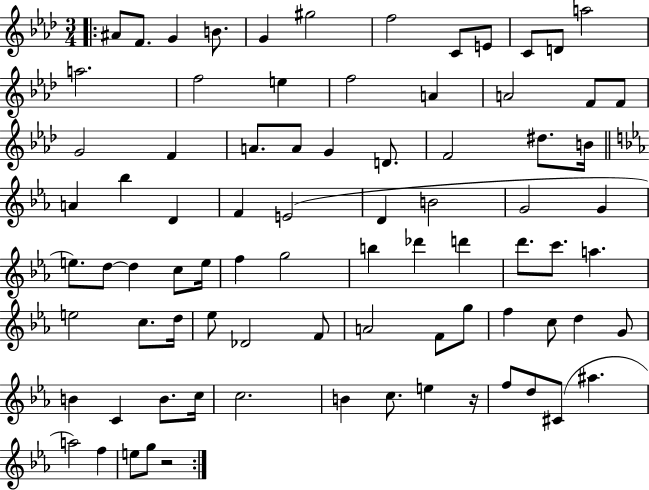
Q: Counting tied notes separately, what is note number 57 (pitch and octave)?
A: F4